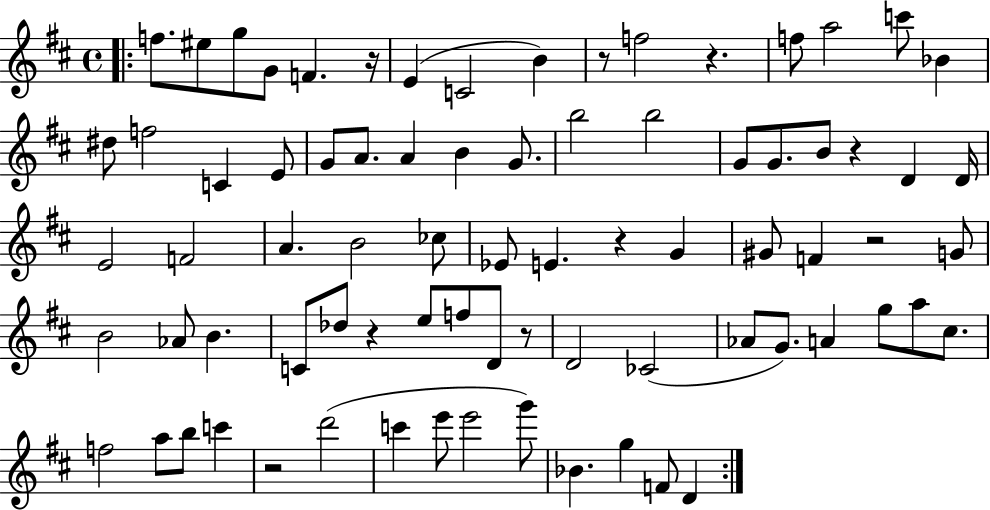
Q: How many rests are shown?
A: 9